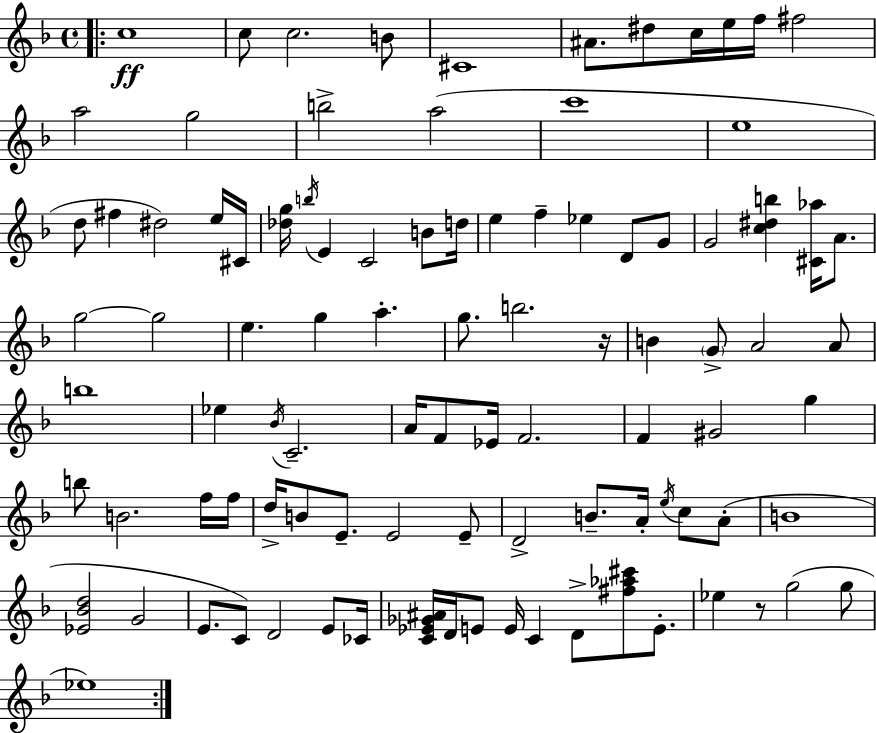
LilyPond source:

{
  \clef treble
  \time 4/4
  \defaultTimeSignature
  \key f \major
  \repeat volta 2 { \bar ".|:" c''1\ff | c''8 c''2. b'8 | cis'1 | ais'8. dis''8 c''16 e''16 f''16 fis''2 | \break a''2 g''2 | b''2-> a''2( | c'''1 | e''1 | \break d''8 fis''4 dis''2) e''16 cis'16 | <des'' g''>16 \acciaccatura { b''16 } e'4 c'2 b'8 d''16 | e''4 f''4-- ees''4 d'8 g'8 | g'2 <c'' dis'' b''>4 <cis' aes''>16 a'8. | \break g''2~ g''2 | e''4. g''4 a''4.-. | g''8. b''2. r16 | b'4 \parenthesize g'8-> a'2 a'8 | \break b''1 | ees''4 \acciaccatura { bes'16 } c'2.-- | a'16 f'8 ees'16 f'2. | f'4 gis'2 g''4 | \break b''8 b'2. f''16 f''16 | d''16-> b'8 e'8.-- e'2 e'8-- | d'2-> b'8.-- a'16-. \acciaccatura { e''16 } c''8 a'8-.( | b'1 | \break <ees' bes' d''>2 g'2 | e'8. c'8) d'2 e'8 ces'16 | <c' ees' ges' ais'>16 d'16 e'8 e'16 c'4 d'8-> <fis'' aes'' cis'''>8 e'8.-. | ees''4 r8 g''2( g''8 | \break ees''1) | }
}